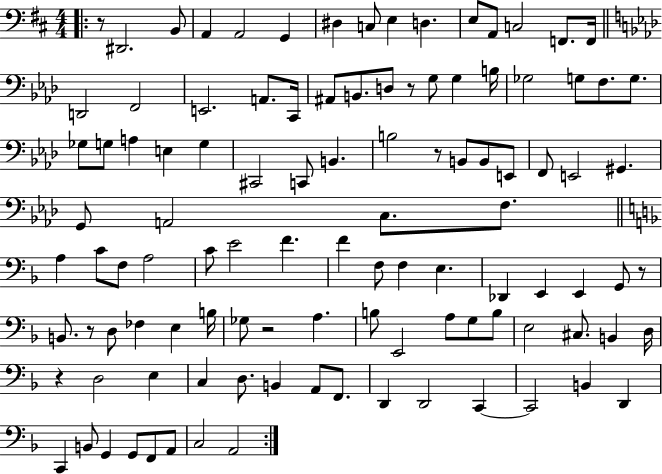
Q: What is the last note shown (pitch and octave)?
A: A2